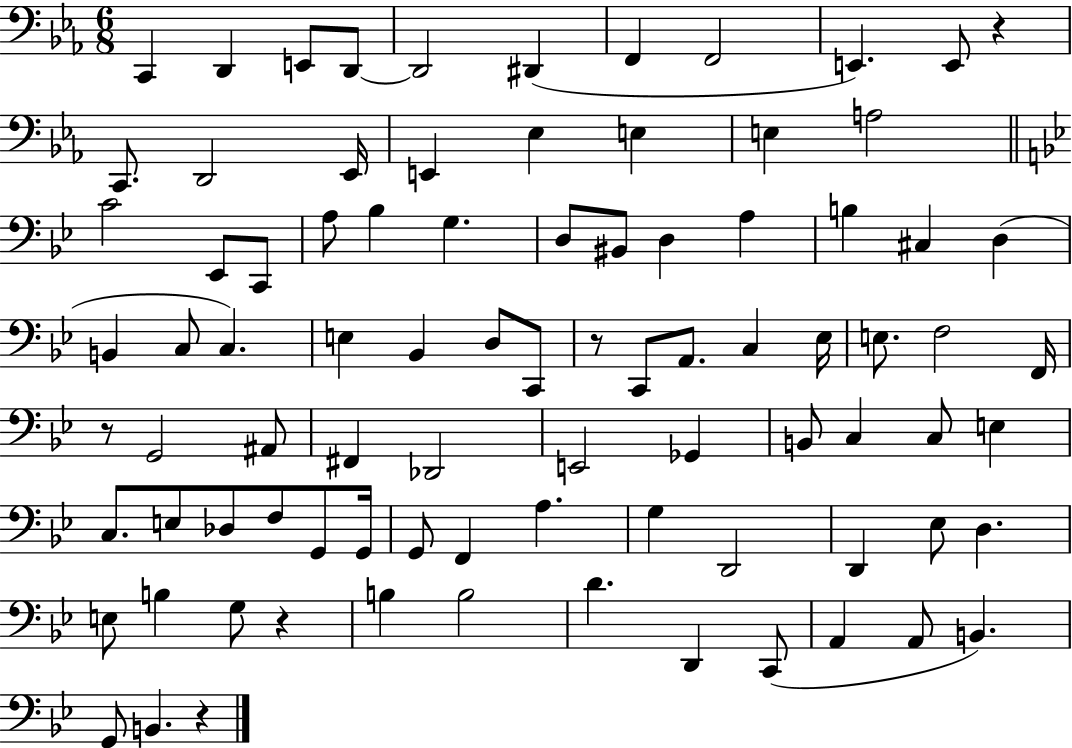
X:1
T:
M:6/8
L:1/8
K:Eb clef=bass
C,,2 D,,2 =E,, D,,- | D,,4 (^D,,2 | F,,2 F,,4 | =E,,3) =E,, z2 |
C,,3/2 D,,4 E,,/2 | =E,,2 _E,2 =E,2 | =E,2 =A,4 ||
K:Bb clef=bass
C4 E,, C,, | A, B,2 G,3 | D, ^B,, D,2 A,2 | =B,2 ^C,2 (D,2 |
=B,,2 C, C,3) | =E,2 B,,2 D, C,, | z C,, A,,3/2 C,2 E,/2 | =E,3/2 F,4 F,,/2 |
z G,,4 ^A,, | ^F,,2 _D,,4 | =E,,4 _G,,2 | =B,, C,2 C, =E,2 |
C,3/2 =E, _D, F, G,, G,,/2 | G,, F,,2 A,3 | G,2 D,,4 | D,,2 E, D,3 |
=E, =B,2 G, z2 | =B,2 =B,4 | D3 D,,2 (C,, | A,,2 A,, =B,,3) |
G,, =B,,3 z2 |]